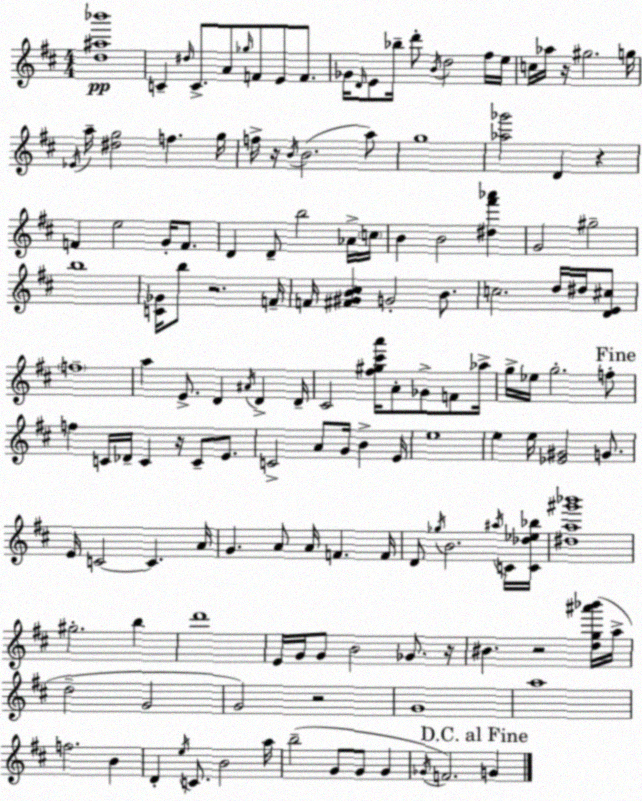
X:1
T:
M:4/4
L:1/8
K:D
!pp![d^a_b']8 | !tenuto!=C2 {^d/2} !accent!=C3/2 A {_g/2} =F E =F3/2 | _G/2 {D/2} E !tenuto!_b/2 .d' {/=B/2} d4 f/2 e/2 | =c/2 _a/2 z/2 ^g6 =g/2 |
{/_E/2} !tenuto!a/2 [^dg]4 =f3 g/2 | !accent!=f/2 z/2 {/B/2} (B6 a) | g8 | [_a_g']4 D2 z2 |
=F2 e4 .G/2 =F3/2 | D2 !tenuto!D b4 !accent!_A/2 =c/2 | B2 B4 [^df'_a']2 | G4 !tenuto!^g4 |
b8 | [=C_G]/2 b z6 !tenuto!=F/2 | =F/2 [^F^GBc]2 .=G4 B3/2 | =c6 d/2 ^d/2 [=DE^c] |
!tenuto!=f8 | a2 !accent!E3/2 D2 {/^A/2} !accent!D2 !tenuto!D/2 | C4 [f^gc'a']/2 .A !accent!_G =F !accent!_a/2 | !accent!g/2 _e/2 .g6 .=f "^Fine"|
=f2 =C/2 !tenuto!_D/2 =C2 z/2 !tenuto!=C E3/2 | !accent!=C4 A G/2 !accent!B2 E/2 | e8 | e2 e/2 [_E^G]4 =G3/2 |
E/2 =C4- =C3 A/2 | G3 A A/2 =F3 =F/2 | D {/_g/2} B6 {/^a/2} =C/2 [=C_d_e_b]/2 | [^da^g'_b']8 |
.^g6 b2 | d'8 | E/2 G/2 G B4 _G3/2 z/2 | ^B3 z4 ([dg^a'_b']/2 !accent!=a/2 |
!tenuto!d4 G4 | G4) z4 | G8 | a8 |
=f6 B2 | .D2 {/e/2} =C3/2 B4 a/2 | (!tenuto!b4 G G G2 | {/_G/2} =F6) =G2 "^D.C. al Fine"|]